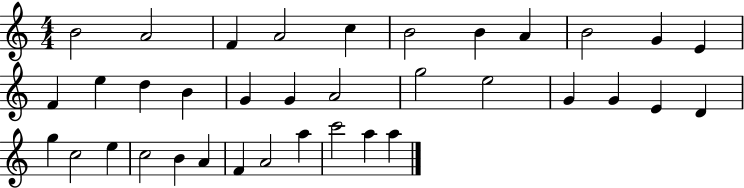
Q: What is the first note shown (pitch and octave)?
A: B4